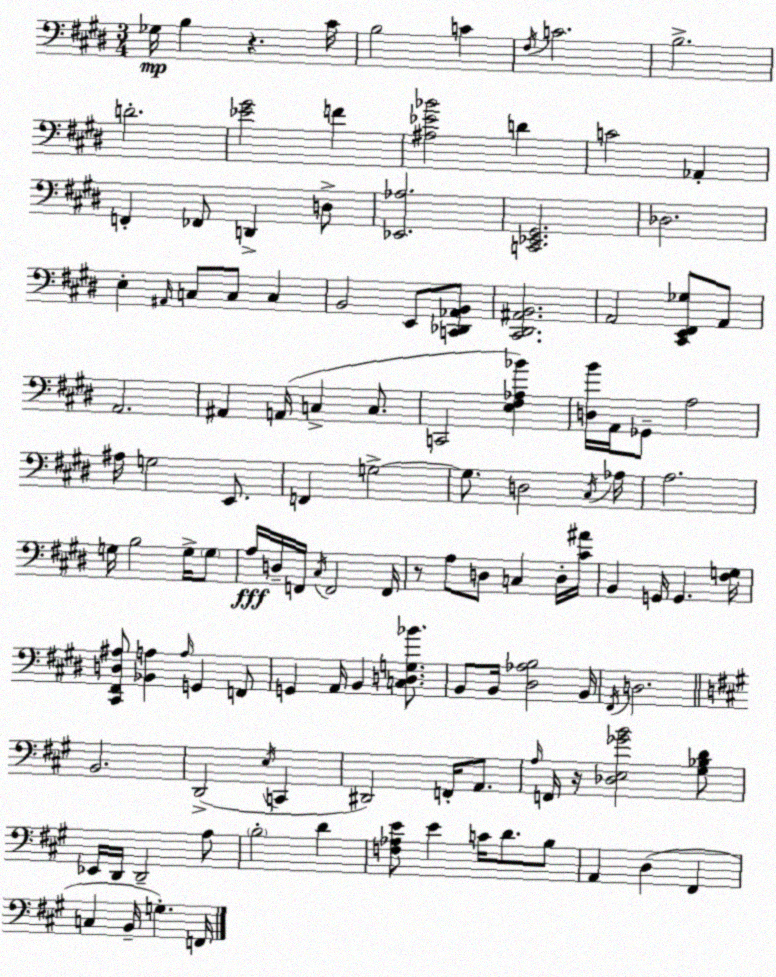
X:1
T:
M:3/4
L:1/8
K:E clef=bass
!mp!_G,/2 B,2 z3 C/2 | B,4 =C2 | {/F,/2} =C6 | !accent!B,6 |
.=D6 | [_EG]4 =F2 | [^A,_E_B]4 =D2 | =C4 ._A,,2 |
.=F,,2 _F,, !accent!=D,,2 !accent!=D, | [_E,,_A,]6 | [=C,,_E,,G,,]6 | _D,6 |
.E,2 {^A,,/2} =C, =C, =C,2 | B,,4 E,, [=C,,_D,,_A,,B,,] | [C,,D,,^A,,B,,]6 | A,,4 [C,,E,,F,,_G,] A,, |
A,,6 | ^A,,2 (=A,,/2 !accent!=C,2 =C,3/2 | =C,,4 [E,F,_A,_B]2) | [=D,B]/2 A,,/2 !tenuto!_G,, A,4 |
^A,/2 =G,4 E,,3/2 | =F,,2 !accent!=G,4- | =G,3/2 =D,4 {/C,/2} _A,/2 | A,6 |
=G,/2 B,4 !accent!=G,/2 =G, | !fff!A,/2 !tenuto!=D,/2 =F,,/2 {/C,/2} =F,,4 =F,,/2 | z A, =D, =C,2 .=D,/2 [^C^A]/2 | B,,2 =G,,/2 =G,,3 [F,=G,]/2 |
[C,,F,,=D,^A,] [_B,,=A,]2 {=A,/2} =G,,2 =F,, | =G,,2 A,,/2 B,,2 [=C,=D,=G,_B]3/2 | B,, B,,/2 [D,_A,B,]4 B,,/2 | {/F,,/2} =D,6 ||
K:A clef=bass
B,,6 | (!accent!D,,4 {/E,/2} =C,,2 | ^D,,4) .=F,,/2 A,,3/2 | {A,/2} =F,,/2 z/2 [_D,E,_GB]4 [^G,_B,=D] |
_E,,/2 D,,/2 !tenuto!D,,4 A, | .B,4 D2 | [=F,_A,E] E2 =C/2 D3/2 B, | A,,2 (D,2 F,,2 |
=C,2 !tenuto!B,,/2 .=G,3) =F,,/2 |]